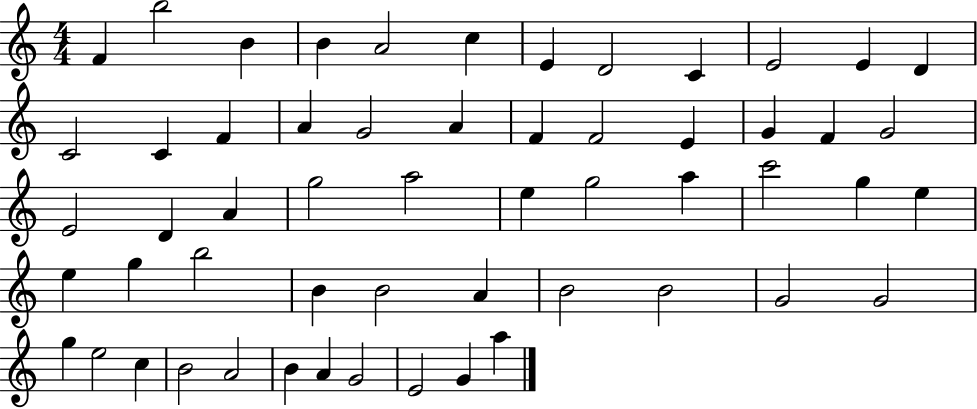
F4/q B5/h B4/q B4/q A4/h C5/q E4/q D4/h C4/q E4/h E4/q D4/q C4/h C4/q F4/q A4/q G4/h A4/q F4/q F4/h E4/q G4/q F4/q G4/h E4/h D4/q A4/q G5/h A5/h E5/q G5/h A5/q C6/h G5/q E5/q E5/q G5/q B5/h B4/q B4/h A4/q B4/h B4/h G4/h G4/h G5/q E5/h C5/q B4/h A4/h B4/q A4/q G4/h E4/h G4/q A5/q